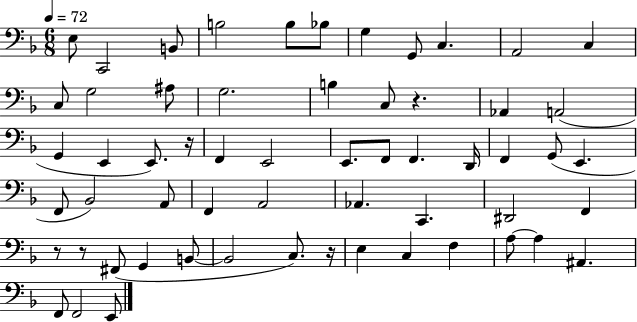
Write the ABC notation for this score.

X:1
T:
M:6/8
L:1/8
Q:1/4=72
K:F clef=bass
E, C,,4 =B,, | =B,4 =B, _B, | G,2 G,, C,3 | A,,4 C,2 |
C, G,4 ^A, | G,6 | =B,2 C, z3 | _A,,2 (=A,,4 |
G,,2 E,,2 E,,3/2) z/2 | F,,2 E,,4 | E,,3/2 F,, F,,3 D,,/2 | F,,2 (G,, E,,3 |
F,, B,,4) A,, | F,,2 A,,4 | _A,,3 C,,3 | ^D,,4 F,,2 |
z z (^F,, G,,2 =B,,- | =B,,4 C,3/2) z/2 | E,2 C,2 F,2 | A,- A,2 ^A,,3 |
F,, F,,4 E,, |]